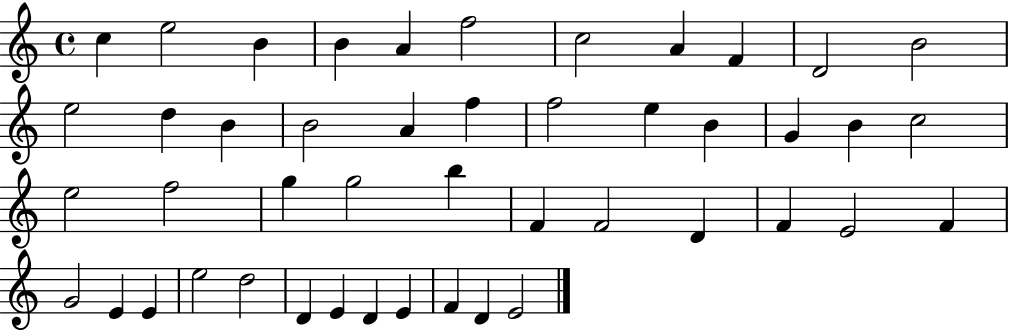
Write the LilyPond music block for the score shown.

{
  \clef treble
  \time 4/4
  \defaultTimeSignature
  \key c \major
  c''4 e''2 b'4 | b'4 a'4 f''2 | c''2 a'4 f'4 | d'2 b'2 | \break e''2 d''4 b'4 | b'2 a'4 f''4 | f''2 e''4 b'4 | g'4 b'4 c''2 | \break e''2 f''2 | g''4 g''2 b''4 | f'4 f'2 d'4 | f'4 e'2 f'4 | \break g'2 e'4 e'4 | e''2 d''2 | d'4 e'4 d'4 e'4 | f'4 d'4 e'2 | \break \bar "|."
}